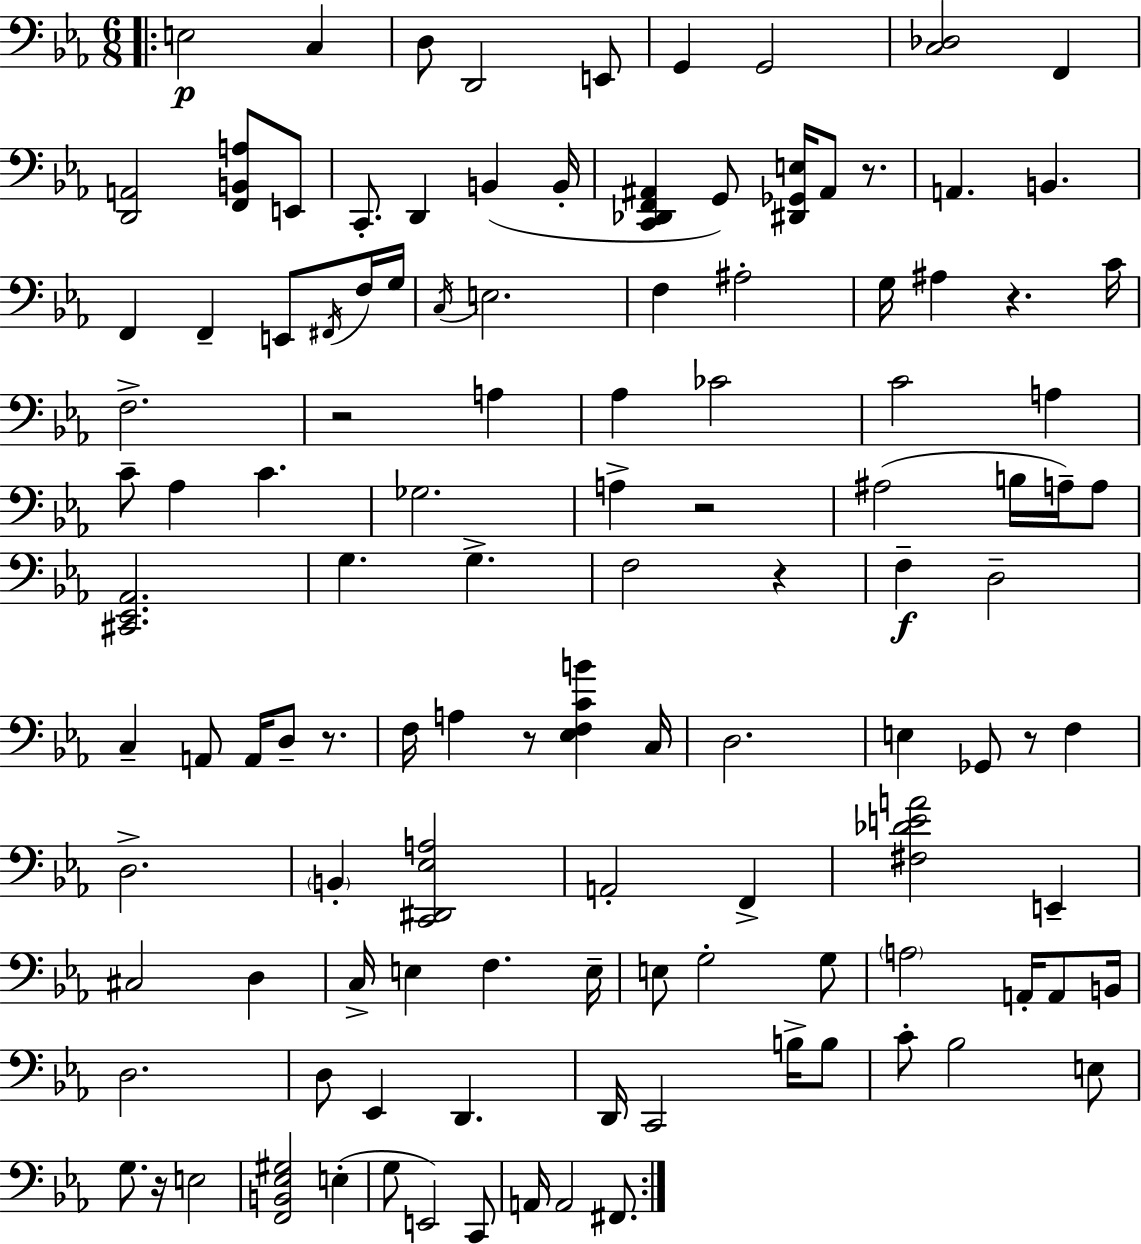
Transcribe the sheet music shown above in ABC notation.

X:1
T:
M:6/8
L:1/8
K:Eb clef=bass
|: !p!=E,4 C,2 | D, D,,4 =E,, | G,,2 G,,4 | [C,_D,]4 F,,2 |
[D,,=A,,]4 [F,,=B,,=A,] =E,, | .C,,3/2 D,,2 (=B,,2 .=B,,/2 | [C,,_D,,F,,^A,,]2 G,,) [^D,,_G,,=E,]/2 ^A,, z3/2 | =A,,3 =B,,3 |
F,,2 !tenuto!F,,2 =E,, {/^F,,/2} =F,/2 G,/2 | {/C,/2} =E,6 | F,2 .^A,4 | G,/2 ^A,2 z3 C/2 |
!accent!F,6 | z4 =A,2 | A,2 _C4 | C4 =A,2 |
!tenuto!C A,2 C3 | _G,6 | !accent!=A,2 z4 | (^A,4 =B,/2 !tenuto!=A,/2) =A, |
[^C,,E,,A,,]6 | G,3 !accent!G,3 | F,4 z2 | !f!!tenuto!F,2 !tenuto!D,4 |
!tenuto!C,2 =A,, =A,,/2 !tenuto!D, z3/2 | F,/2 =A,2 z [E,F,C=B]2 C,/2 | D,6 | =E,2 _G,, z F,2 |
!accent!D,6 | .=B,,2 [C,,^D,,E,=A,]4 | .=A,,4 !accent!F,,2 | [^F,_D=E=A]4 !tenuto!=E,,2 |
^C,4 D,2 | !accent!C,/2 =E,2 F,3 !tenuto!=E,/2 | =E, .G,4 G, | =A,4 .=A,,/2 =A,, =B,,/2 |
D,6 | D, E,,2 D,,3 | D,,/2 C,,4 !accent!=B,/2 =B, | .C B,4 =E, |
G,3/2 z/2 =E,4 | [F,,=B,,E,^G,]4 (.=E,2 | G, =E,,4) C,, | =A,,/2 =A,,4 ^F,,3/2 :|